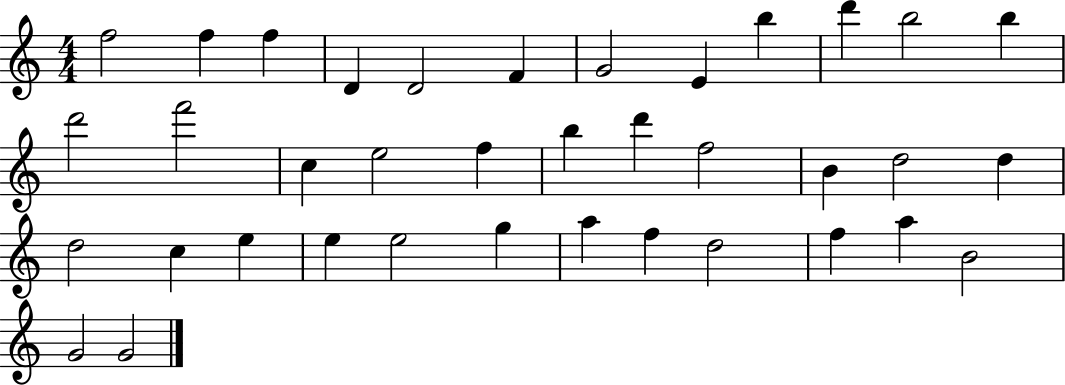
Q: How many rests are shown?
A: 0